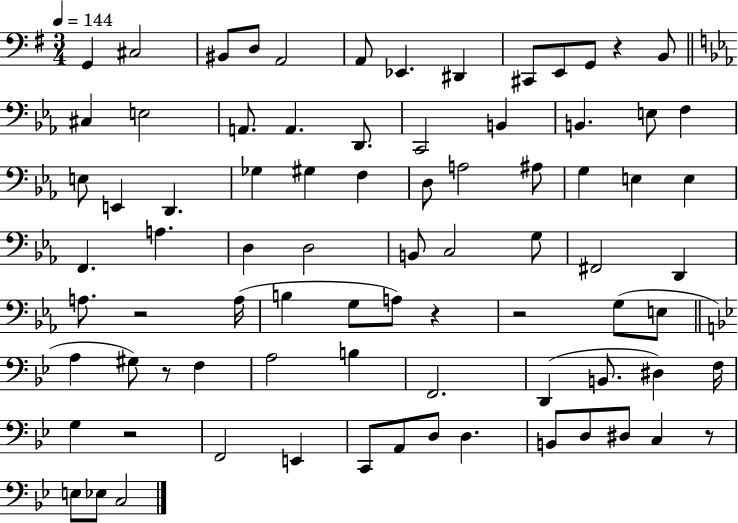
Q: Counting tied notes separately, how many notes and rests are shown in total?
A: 81